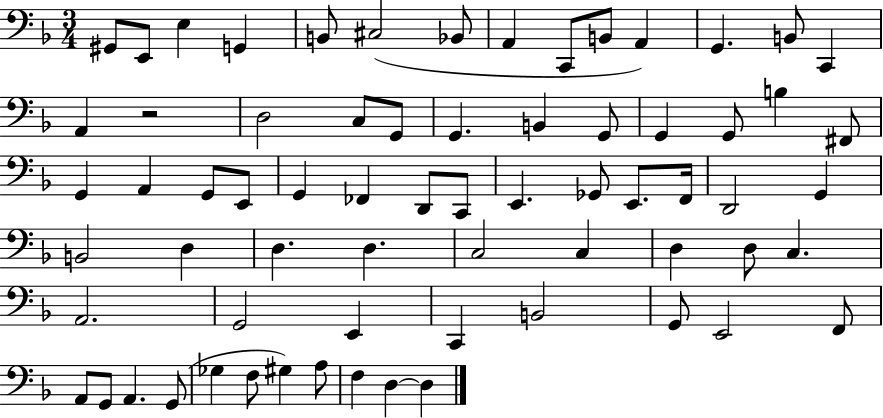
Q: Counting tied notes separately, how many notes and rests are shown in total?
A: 68